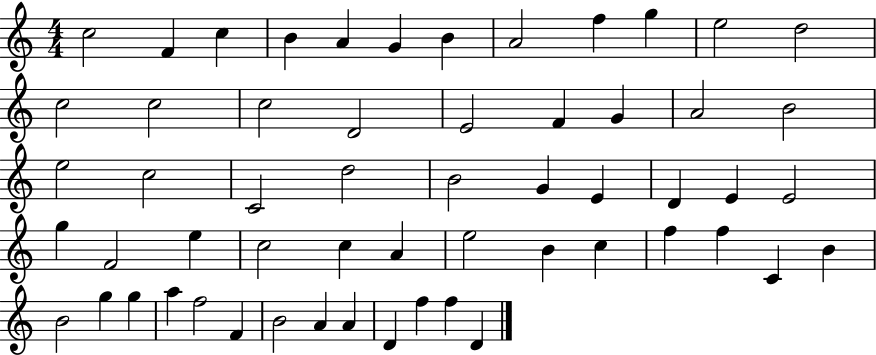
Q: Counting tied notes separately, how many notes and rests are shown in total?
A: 57